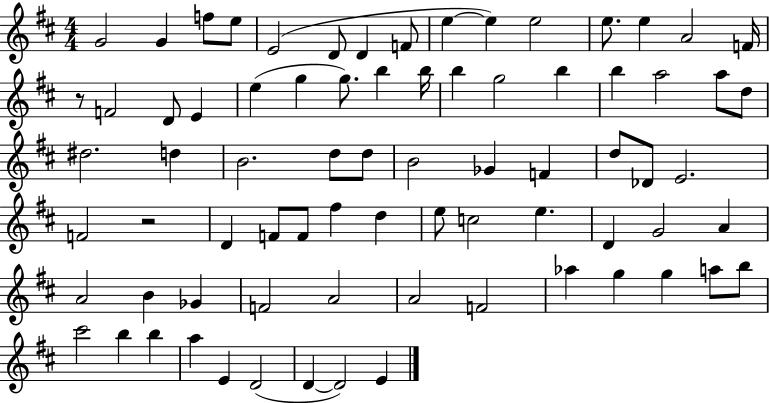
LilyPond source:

{
  \clef treble
  \numericTimeSignature
  \time 4/4
  \key d \major
  g'2 g'4 f''8 e''8 | e'2( d'8 d'4 f'8 | e''4~ e''4) e''2 | e''8. e''4 a'2 f'16 | \break r8 f'2 d'8 e'4 | e''4( g''4 g''8.) b''4 b''16 | b''4 g''2 b''4 | b''4 a''2 a''8 d''8 | \break dis''2. d''4 | b'2. d''8 d''8 | b'2 ges'4 f'4 | d''8 des'8 e'2. | \break f'2 r2 | d'4 f'8 f'8 fis''4 d''4 | e''8 c''2 e''4. | d'4 g'2 a'4 | \break a'2 b'4 ges'4 | f'2 a'2 | a'2 f'2 | aes''4 g''4 g''4 a''8 b''8 | \break cis'''2 b''4 b''4 | a''4 e'4 d'2( | d'4~ d'2) e'4 | \bar "|."
}